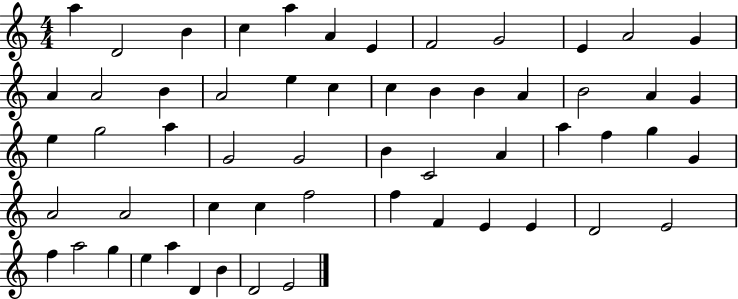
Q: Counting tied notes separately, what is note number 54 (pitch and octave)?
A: D4